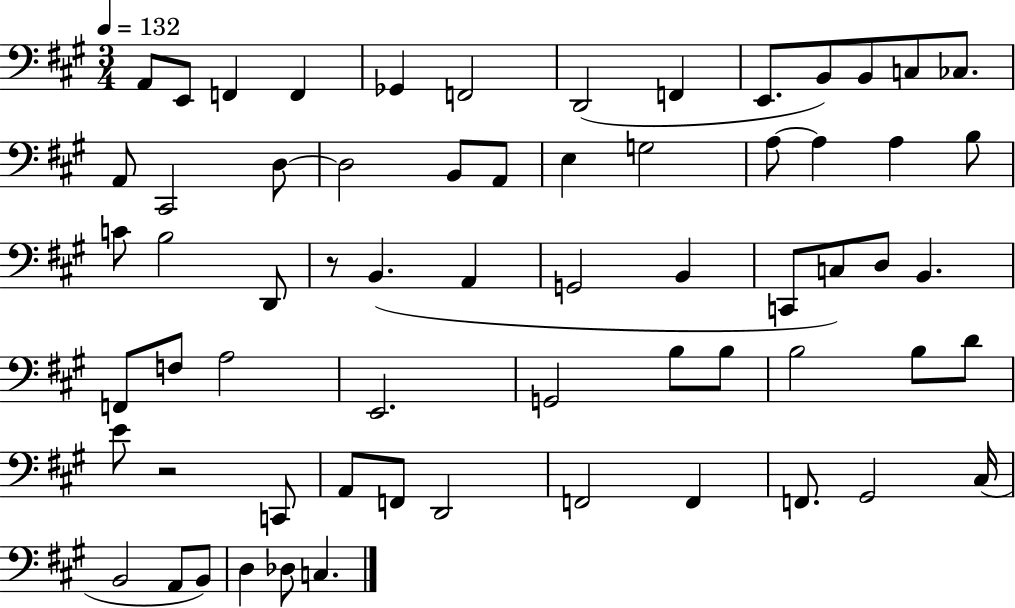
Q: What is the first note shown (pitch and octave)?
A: A2